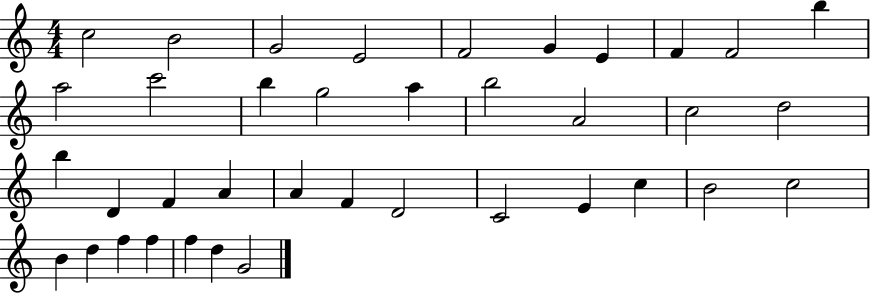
X:1
T:
M:4/4
L:1/8
K:C
c4 B4 | G4 E4 | F4 G2 E2 | F2 F4 b2 |
a4 c'4 | b2 g4 a2 | b4 A4 | c4 d4 |
b2 D2 F2 A2 | A2 F2 D4 | C4 E2 c2 | B4 c4 |
B2 d2 f2 f2 | f2 d2 G4 |]